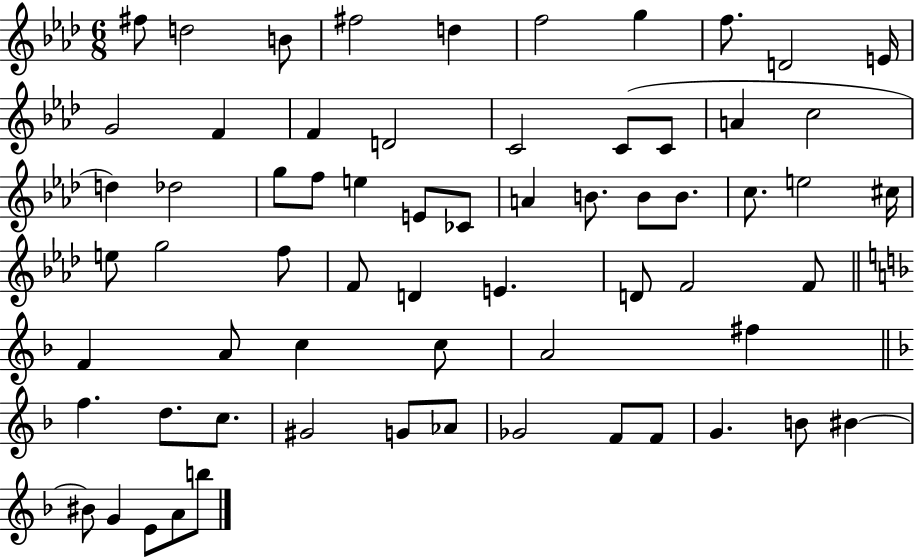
F#5/e D5/h B4/e F#5/h D5/q F5/h G5/q F5/e. D4/h E4/s G4/h F4/q F4/q D4/h C4/h C4/e C4/e A4/q C5/h D5/q Db5/h G5/e F5/e E5/q E4/e Cb4/e A4/q B4/e. B4/e B4/e. C5/e. E5/h C#5/s E5/e G5/h F5/e F4/e D4/q E4/q. D4/e F4/h F4/e F4/q A4/e C5/q C5/e A4/h F#5/q F5/q. D5/e. C5/e. G#4/h G4/e Ab4/e Gb4/h F4/e F4/e G4/q. B4/e B#4/q B#4/e G4/q E4/e A4/e B5/e